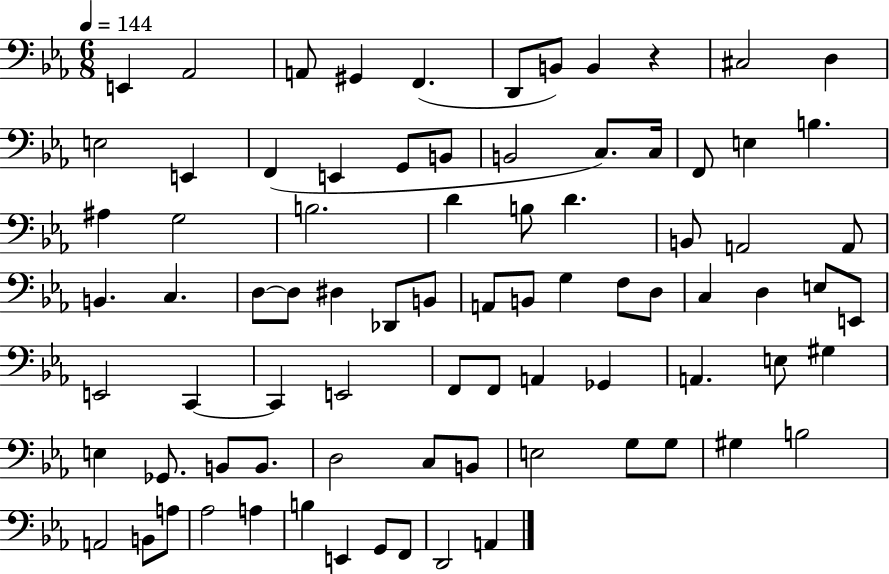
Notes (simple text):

E2/q Ab2/h A2/e G#2/q F2/q. D2/e B2/e B2/q R/q C#3/h D3/q E3/h E2/q F2/q E2/q G2/e B2/e B2/h C3/e. C3/s F2/e E3/q B3/q. A#3/q G3/h B3/h. D4/q B3/e D4/q. B2/e A2/h A2/e B2/q. C3/q. D3/e D3/e D#3/q Db2/e B2/e A2/e B2/e G3/q F3/e D3/e C3/q D3/q E3/e E2/e E2/h C2/q C2/q E2/h F2/e F2/e A2/q Gb2/q A2/q. E3/e G#3/q E3/q Gb2/e. B2/e B2/e. D3/h C3/e B2/e E3/h G3/e G3/e G#3/q B3/h A2/h B2/e A3/e Ab3/h A3/q B3/q E2/q G2/e F2/e D2/h A2/q